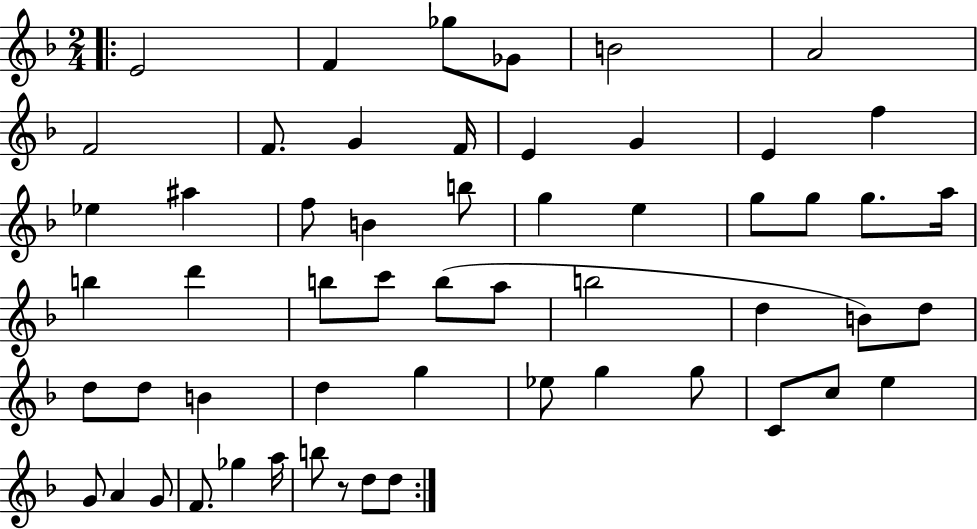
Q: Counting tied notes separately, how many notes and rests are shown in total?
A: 56